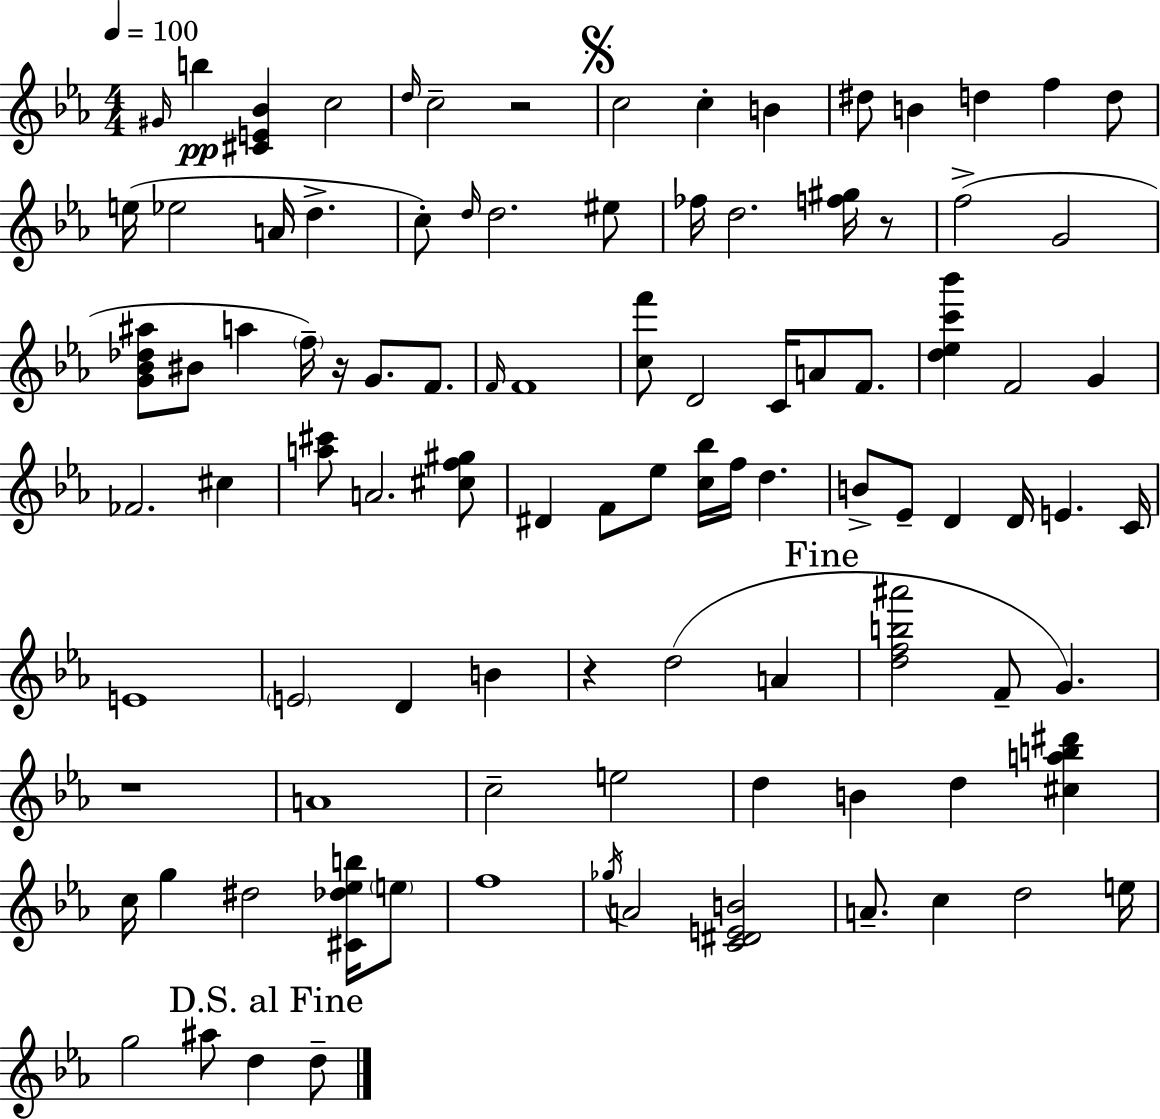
X:1
T:
M:4/4
L:1/8
Q:1/4=100
K:Cm
{^G/2} !pp!=b2 [^C=E_B]2 =c4 | {d/2} !tenuto!c4 z4 !segno!| c4 .c2 =B2 | ^d =B2 =d2 f2 =d |
(=e/2 _e4 =A/2 !accent!d3 | .c) {d/2} d6 ^e | _f/2 d6 [=f^g]/2 z | (!accent!f4 G4 |
[GB_d^a] ^B =a2 !tenuto!f/2) z/2 G3/2 F3/2 | {F/2} F8 | [cf'] D4 C/2 =A F3/2 | [dec'b']2 F4 G2 |
_F6 ^c2 | [=a^c'] =A6 [^cf^g] | ^D2 F e [cb]/2 f/2 =d3 | !accent!=B !tenuto!E D2 D/2 =E3 C/2 |
=E8 | =E4 D2 =B2 | z2 (d4 =A2 "^Fine"| [df=b^a']4 !tenuto!F G3) |
z8 | =A8 | !tenuto!c4 =e4 | d2 =B2 d2 [^c=a=b^d']2 |
c/2 g2 ^d4 [^C_de=b]/2 =e | f8 | {/_g/2} =A4 [C^D=E=B]4 | !tenuto!=A3/2 c2 d4 =e/2 |
g4 ^a d2 !tenuto!d "^D.S. al Fine"|]